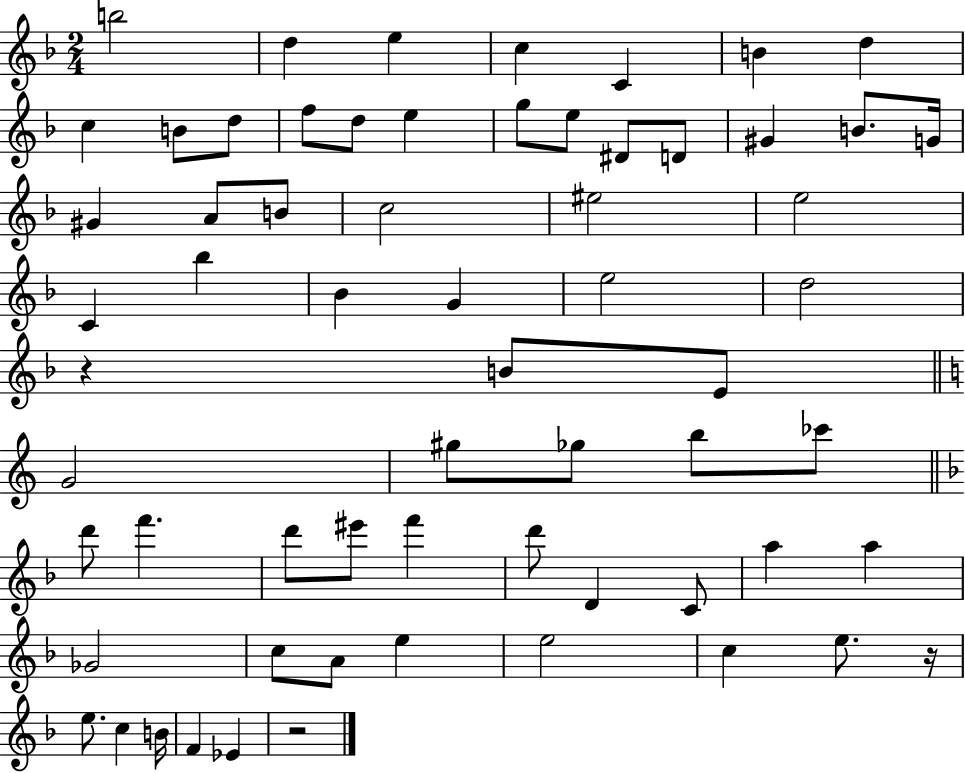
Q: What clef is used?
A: treble